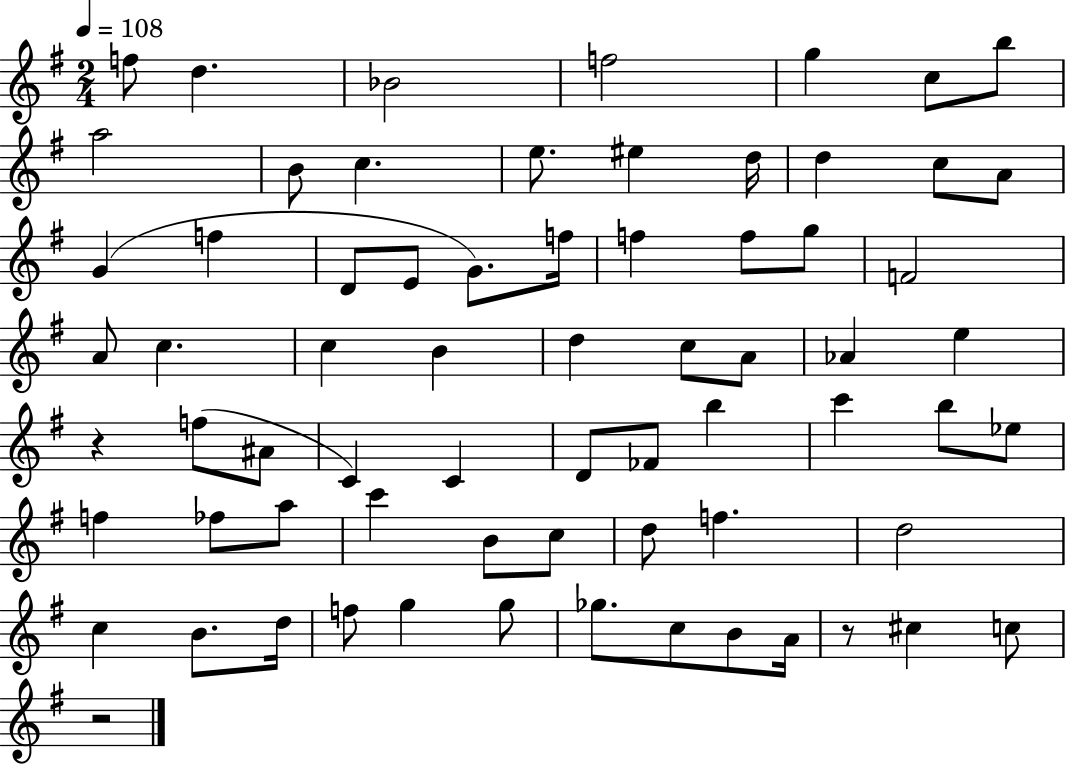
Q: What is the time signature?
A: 2/4